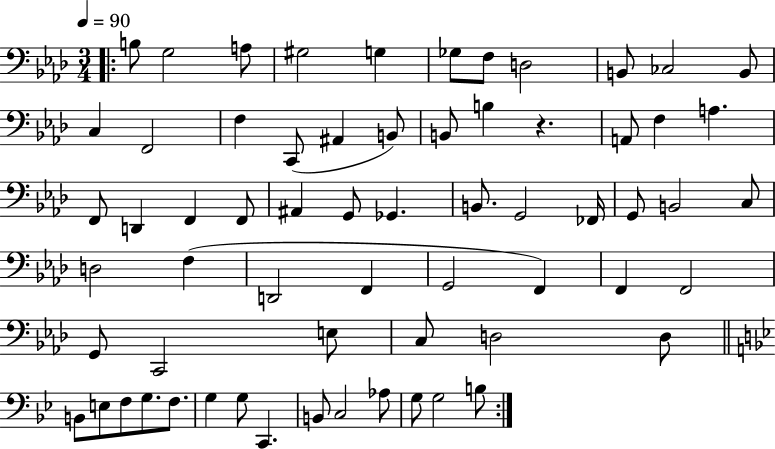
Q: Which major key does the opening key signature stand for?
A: Ab major